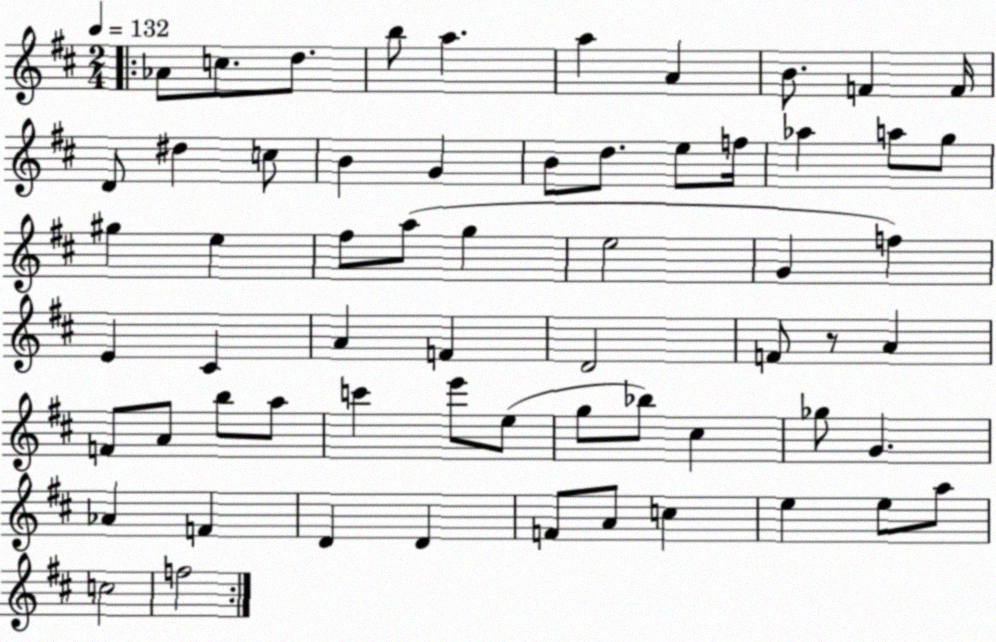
X:1
T:
M:2/4
L:1/8
Q:1/4=132
K:D
|: _A =c3/2 d3/2 | b a3 | a2 A2 | B3/2 =F2 =F/2 |
D ^d2 =c | B2 G2 | B d3/2 e =f/2 | _a2 =a g |
^g2 e2 | f (a g2 | e4 | G2 =f2) |
E2 C2 | A2 =F2 | D4 | =F z A2 |
=F A b a | =c'2 e' (e | g _b) c2 | _g =G3 |
_A2 =F2 | D2 D2 | =F A =c2 | e2 e a |
=c4 | =f4 :|